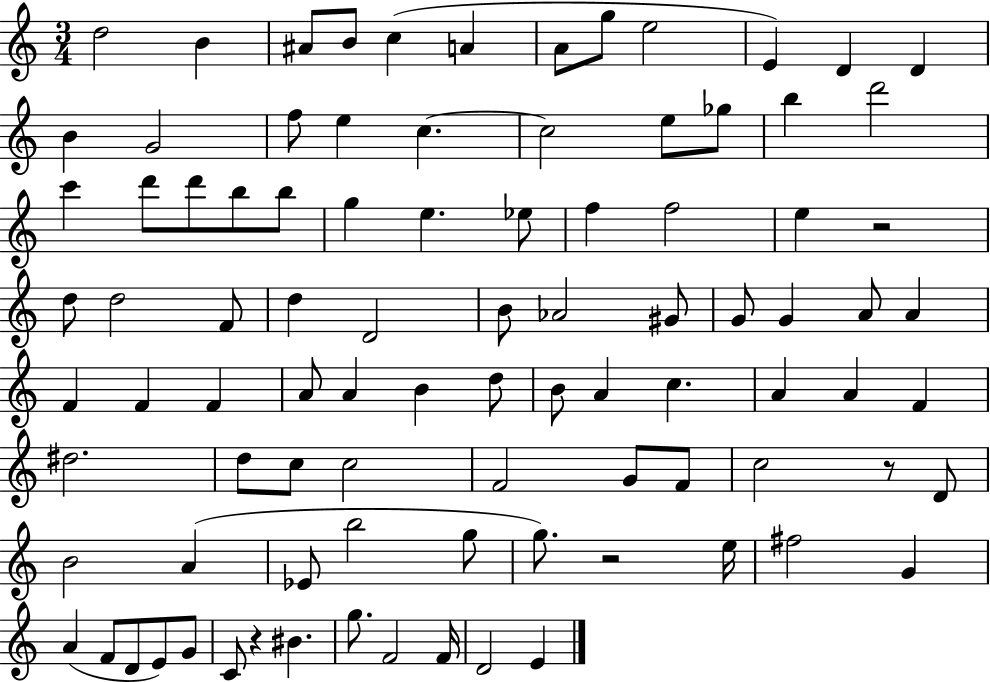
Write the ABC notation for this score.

X:1
T:
M:3/4
L:1/8
K:C
d4 B2 | ^A B (c2 =A2 | A g e4 | E2) D2 D2 |
B2 G4 | f e2 c3- | c4 e _g | b2 d'4 |
c'2 d' d' b b | g2 e3 _e | f2 f4 | e2 z4 |
d d4 F | d2 D4 | B _A4 ^G | G G2 A A2 |
F2 F2 F2 | A A2 B2 d | B A2 c3 | A2 A2 F2 |
^d6 | d c c4 | F4 G F | c4 z D |
B4 (A2 | _E b4 g | g3/2) z4 e/2 | ^f4 G2 |
(A2 F D E) G | C z2 ^B3 | g3/2 F4 F/2 | D4 E2 |]